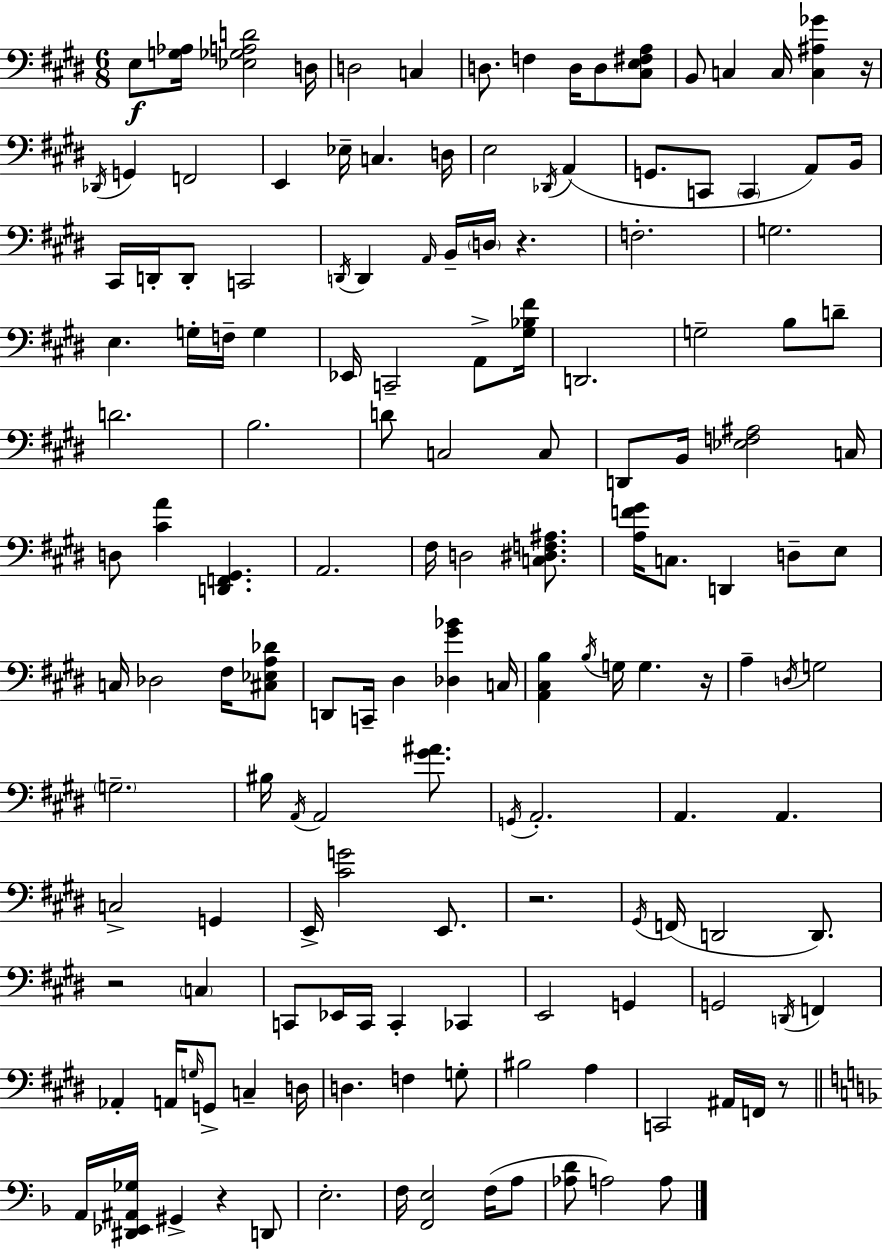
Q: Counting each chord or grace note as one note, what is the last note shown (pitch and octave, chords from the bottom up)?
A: A3